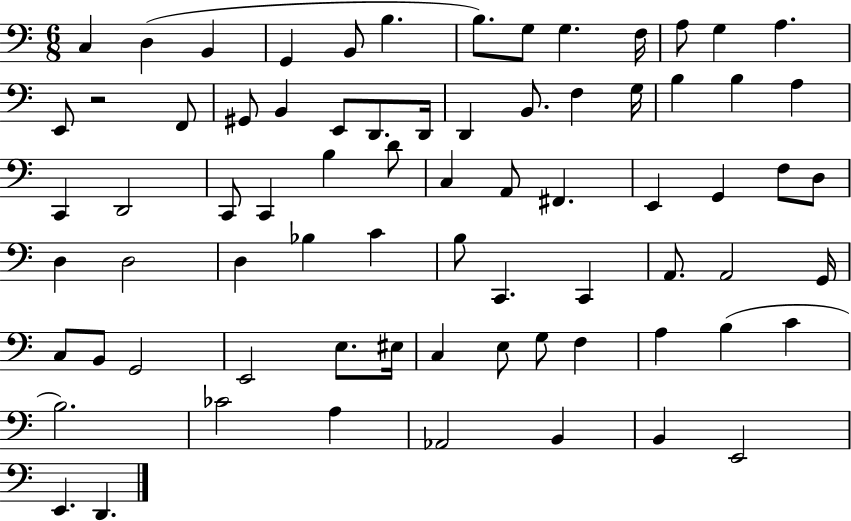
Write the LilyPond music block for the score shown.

{
  \clef bass
  \numericTimeSignature
  \time 6/8
  \key c \major
  c4 d4( b,4 | g,4 b,8 b4. | b8.) g8 g4. f16 | a8 g4 a4. | \break e,8 r2 f,8 | gis,8 b,4 e,8 d,8. d,16 | d,4 b,8. f4 g16 | b4 b4 a4 | \break c,4 d,2 | c,8 c,4 b4 d'8 | c4 a,8 fis,4. | e,4 g,4 f8 d8 | \break d4 d2 | d4 bes4 c'4 | b8 c,4. c,4 | a,8. a,2 g,16 | \break c8 b,8 g,2 | e,2 e8. eis16 | c4 e8 g8 f4 | a4 b4( c'4 | \break b2.) | ces'2 a4 | aes,2 b,4 | b,4 e,2 | \break e,4. d,4. | \bar "|."
}